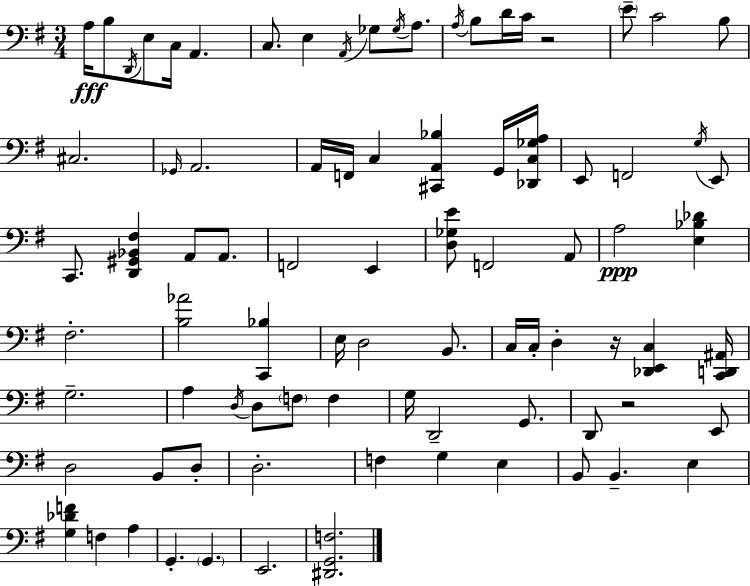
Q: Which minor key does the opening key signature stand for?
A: E minor